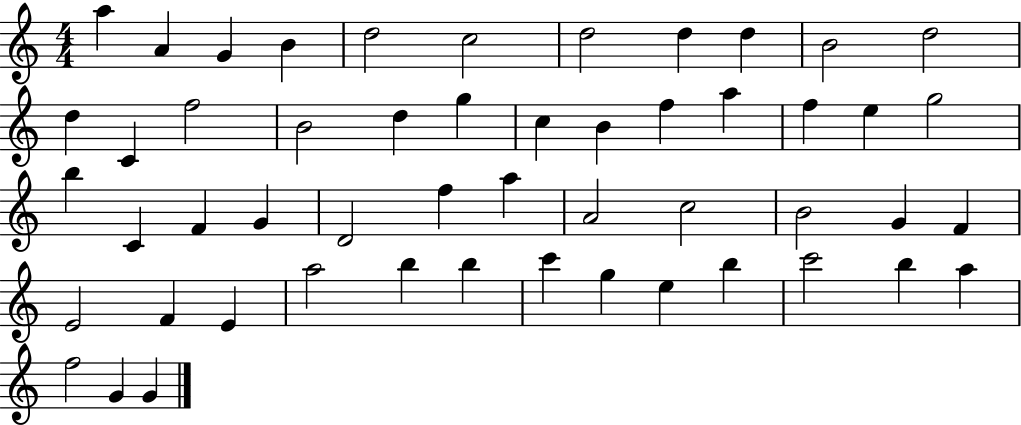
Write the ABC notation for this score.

X:1
T:
M:4/4
L:1/8
K:C
a2 A2 G2 B2 | d4 c4 | d4 d2 d2 | B4 d4 |
d2 C2 f4 | B4 d2 g2 | c2 B2 f2 a2 | f2 e2 g4 |
b2 C2 F2 G2 | D4 f2 a2 | A4 c4 | B4 G2 F2 |
E4 F2 E2 | a4 b2 b2 | c'2 g2 e2 b2 | c'4 b2 a2 |
f4 G2 G2 |]